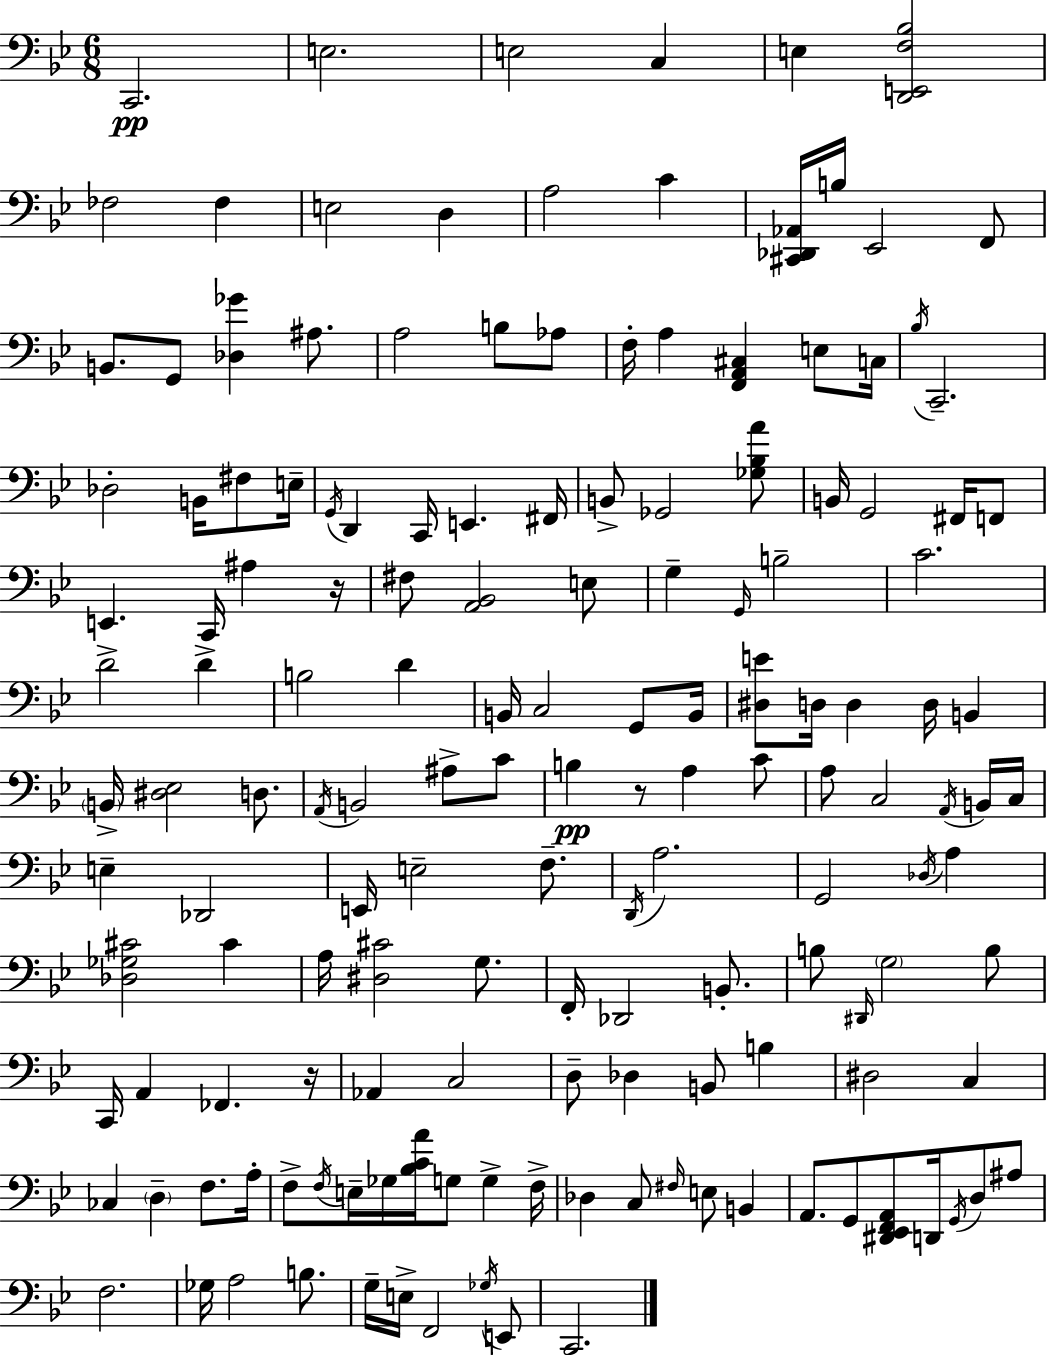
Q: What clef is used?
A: bass